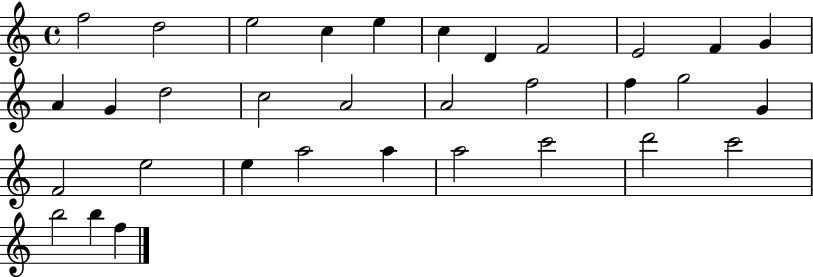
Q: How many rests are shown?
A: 0